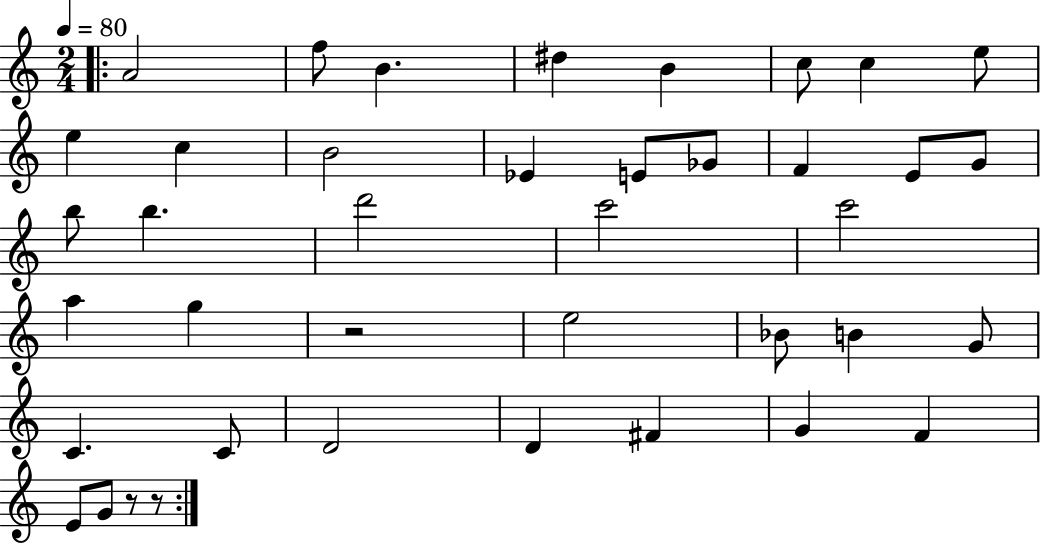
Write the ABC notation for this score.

X:1
T:
M:2/4
L:1/8
Q:1/4=80
K:C
|: A4 | f B3 | ^d2 B2 | c c2 e |
e2 c2 | B4 | _E2 =E _G | F2 E G |
b b3 | d'4 | c'4 | c'4 |
a2 g2 | z4 | e4 | _B =B2 G |
C3 C | D4 | D2 ^F2 | G2 F2 |
E G z z :|